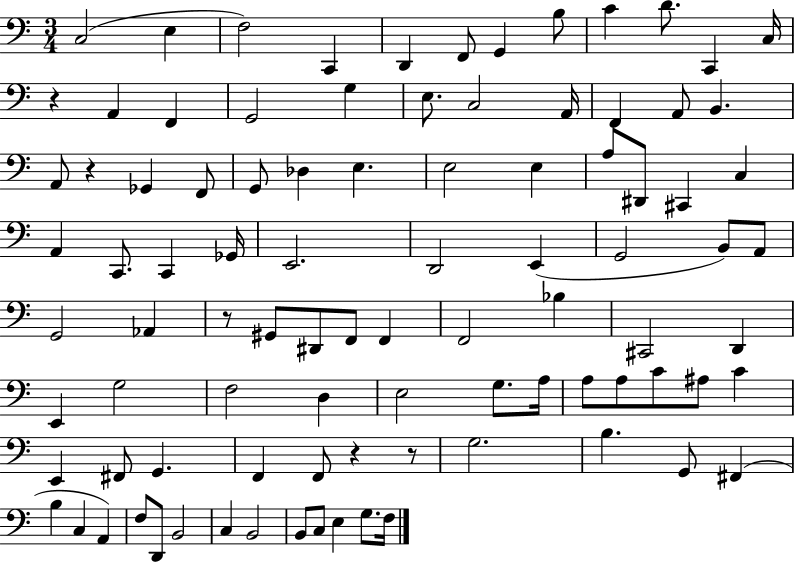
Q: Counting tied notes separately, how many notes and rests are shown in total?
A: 93